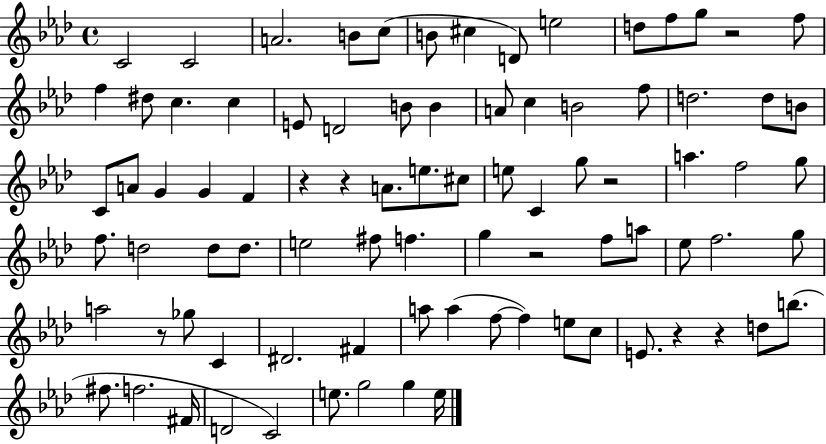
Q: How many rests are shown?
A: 8